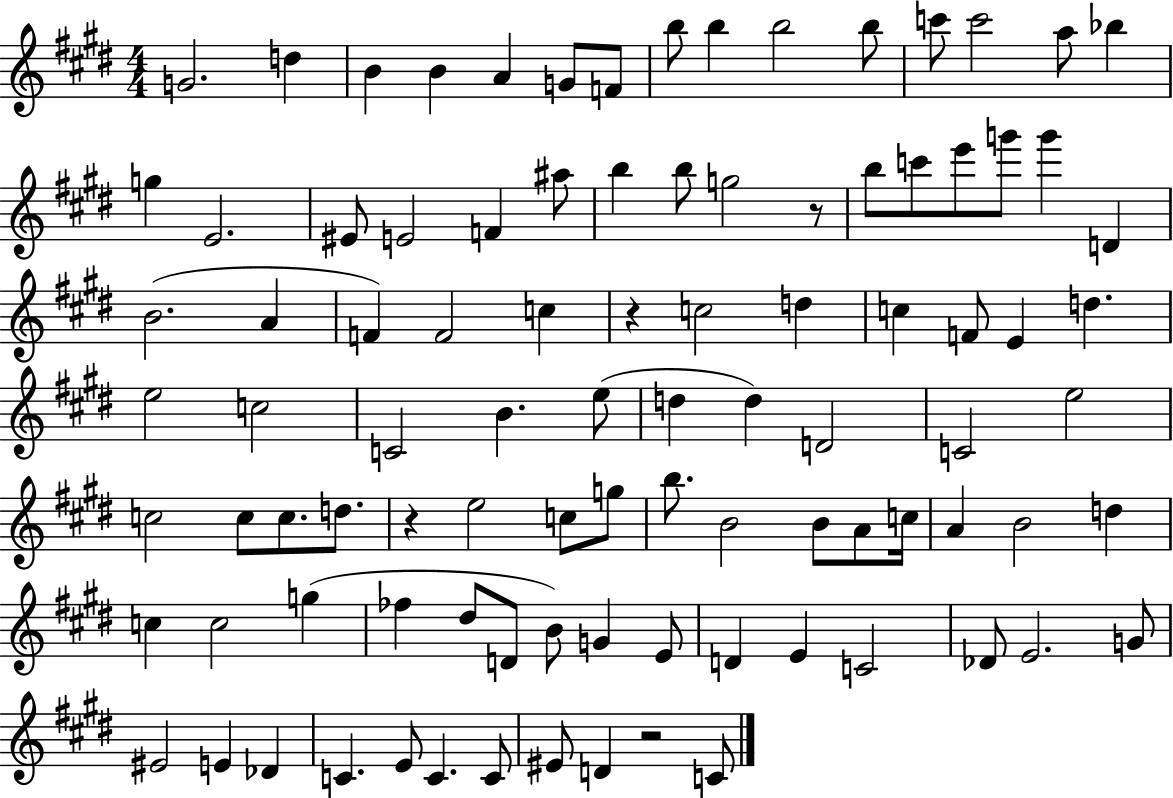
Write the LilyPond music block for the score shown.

{
  \clef treble
  \numericTimeSignature
  \time 4/4
  \key e \major
  g'2. d''4 | b'4 b'4 a'4 g'8 f'8 | b''8 b''4 b''2 b''8 | c'''8 c'''2 a''8 bes''4 | \break g''4 e'2. | eis'8 e'2 f'4 ais''8 | b''4 b''8 g''2 r8 | b''8 c'''8 e'''8 g'''8 g'''4 d'4 | \break b'2.( a'4 | f'4) f'2 c''4 | r4 c''2 d''4 | c''4 f'8 e'4 d''4. | \break e''2 c''2 | c'2 b'4. e''8( | d''4 d''4) d'2 | c'2 e''2 | \break c''2 c''8 c''8. d''8. | r4 e''2 c''8 g''8 | b''8. b'2 b'8 a'8 c''16 | a'4 b'2 d''4 | \break c''4 c''2 g''4( | fes''4 dis''8 d'8 b'8) g'4 e'8 | d'4 e'4 c'2 | des'8 e'2. g'8 | \break eis'2 e'4 des'4 | c'4. e'8 c'4. c'8 | eis'8 d'4 r2 c'8 | \bar "|."
}